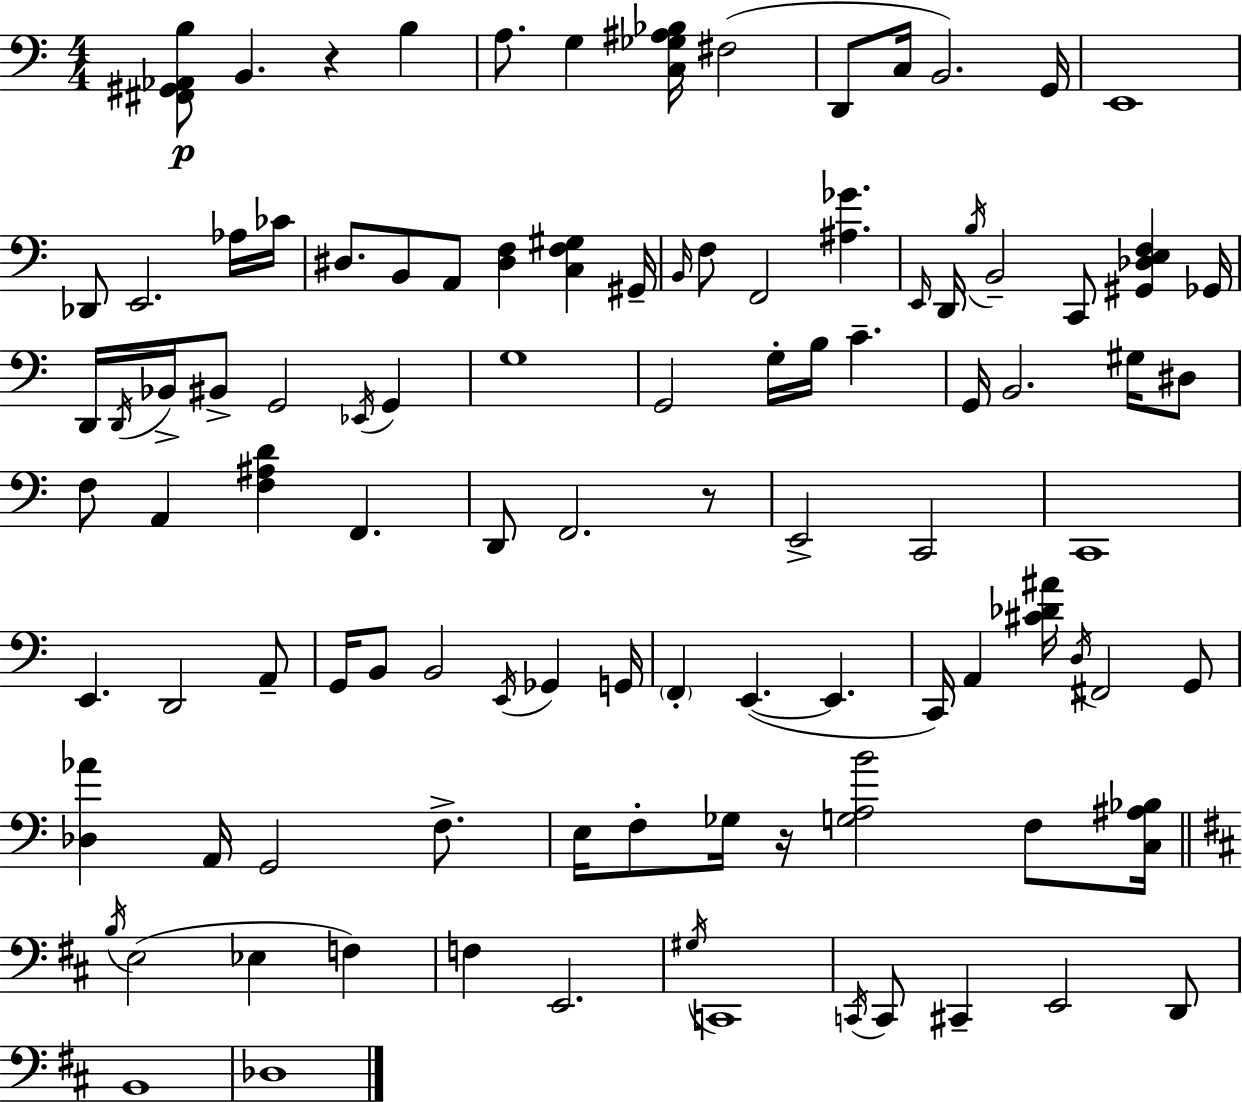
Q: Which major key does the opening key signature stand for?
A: C major